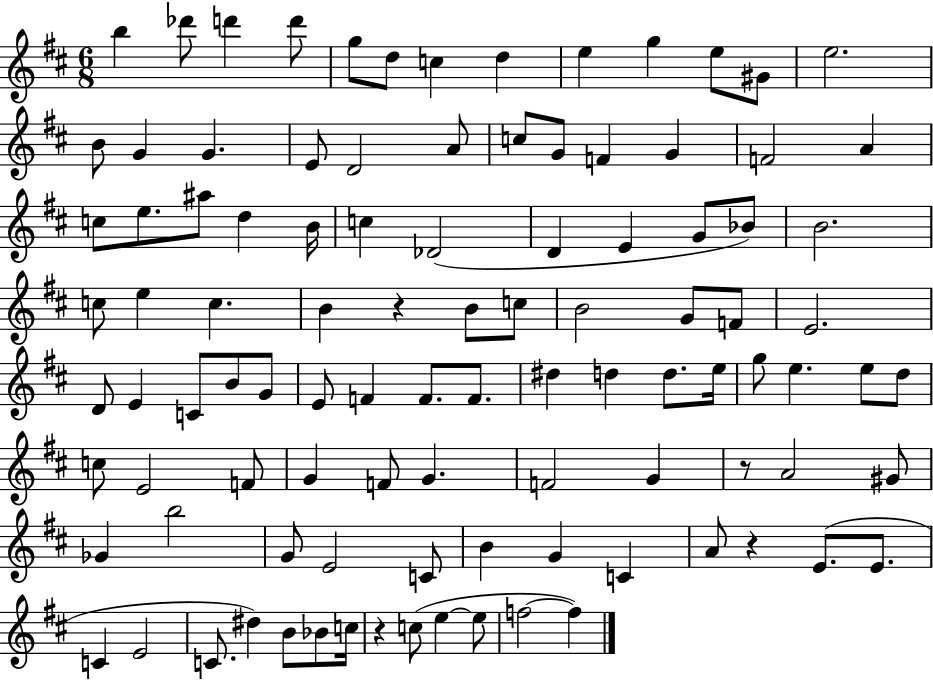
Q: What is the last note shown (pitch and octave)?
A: F5